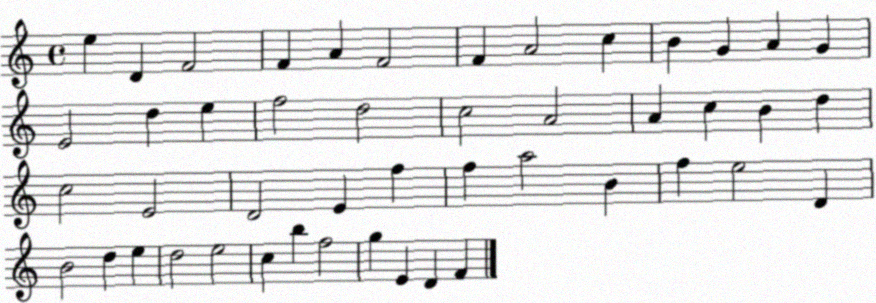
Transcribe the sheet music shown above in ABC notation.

X:1
T:
M:C
L:1/8
K:C
e2 D2 F4 | F2 A2 F4 | F2 A4 c2 | B2 G2 A2 G2 |
E4 d2 e2 | f4 d4 | c4 A4 | A2 c2 B2 d2 |
c4 E4 | D4 E2 f2 | f2 a4 B2 | f2 e4 D2 |
B4 d2 e2 | d4 e4 | c2 b2 f4 | g2 E2 D2 F2 |]